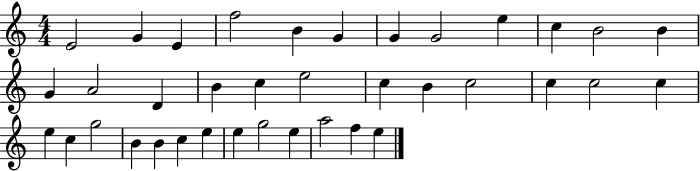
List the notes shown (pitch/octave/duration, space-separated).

E4/h G4/q E4/q F5/h B4/q G4/q G4/q G4/h E5/q C5/q B4/h B4/q G4/q A4/h D4/q B4/q C5/q E5/h C5/q B4/q C5/h C5/q C5/h C5/q E5/q C5/q G5/h B4/q B4/q C5/q E5/q E5/q G5/h E5/q A5/h F5/q E5/q